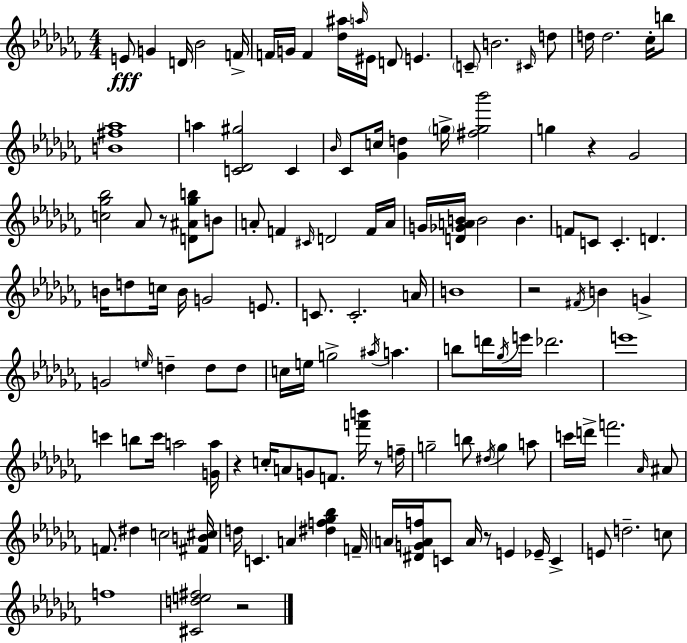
E4/e G4/q D4/s Bb4/h F4/s F4/s G4/s F4/q [Db5,A#5]/s {A5/s} E#4/s D4/e E4/q. C4/e B4/h. {C#4/s} D5/e D5/s D5/h. Cb5/s B5/e [B4,F#5,Ab5]/w A5/q [C4,Db4,G#5]/h C4/q {Bb4/s} Cb4/e C5/s [Gb4,D5]/q G5/s [F#5,G5,Bb6]/h G5/q R/q Gb4/h [C5,Gb5,Bb5]/h Ab4/e R/e [D4,A#4,Gb5,B5]/e B4/e A4/e F4/q {C#4/s} D4/h F4/s A4/s G4/s [D4,Gb4,A4,B4]/s B4/h B4/q. F4/e C4/e C4/q. D4/q. B4/s D5/e C5/s B4/s G4/h E4/e. C4/e. C4/h. A4/s B4/w R/h {F#4/s} B4/q G4/q G4/h {E5/s} D5/q D5/e D5/e C5/s E5/s G5/h {A#5/s} A5/q. B5/e D6/s {Gb5/s} E6/s Db6/h. E6/w C6/q B5/e C6/s A5/h [G4,A5]/s R/q C5/s A4/e G4/e F4/e. [F6,B6]/s R/e F5/s G5/h B5/e {D#5/s} G5/q A5/e C6/s D6/s F6/h. {Ab4/s} A#4/e F4/e. D#5/q C5/h [F#4,B4,C#5]/s D5/s C4/q. A4/q [D#5,F5,Gb5,Bb5]/q F4/s A4/s [D#4,G4,A4,F5]/s C4/e A4/s R/e E4/q Eb4/s C4/q E4/e D5/h. C5/e F5/w [C#4,D5,E5,F#5]/h R/h